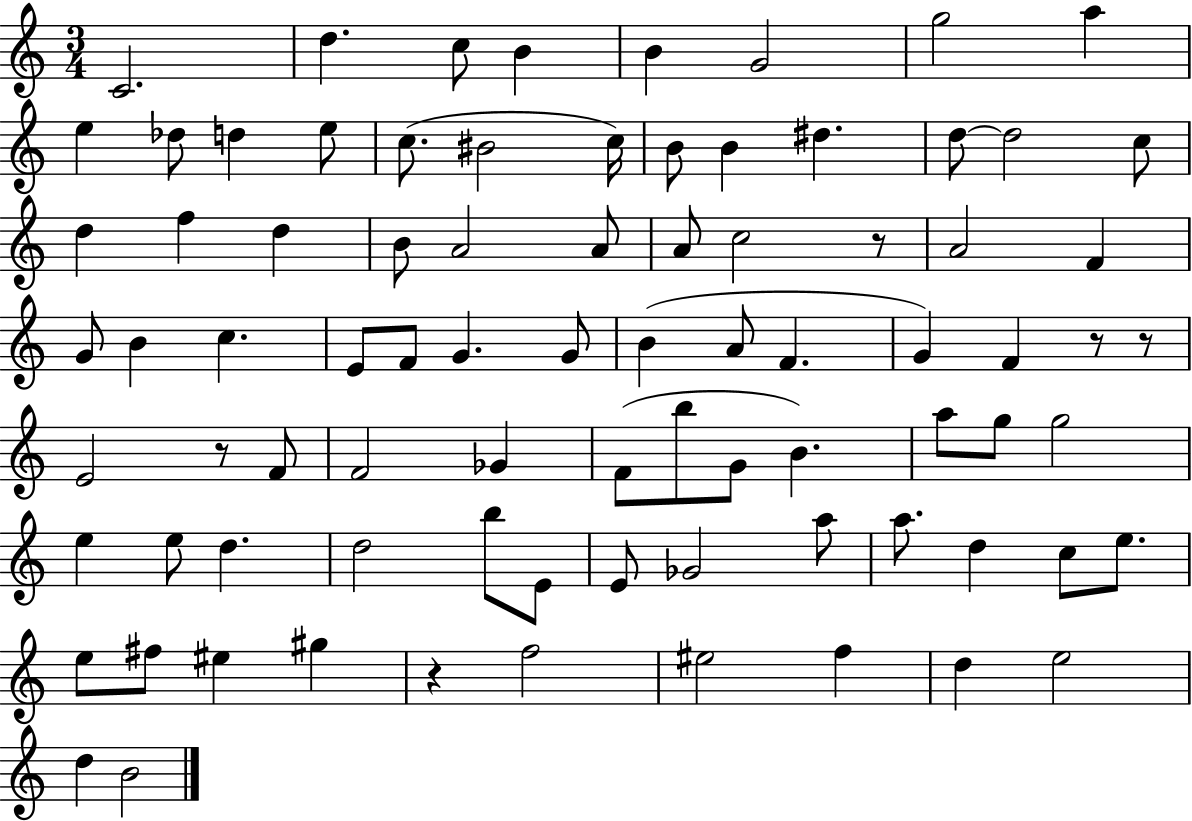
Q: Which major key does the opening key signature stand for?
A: C major